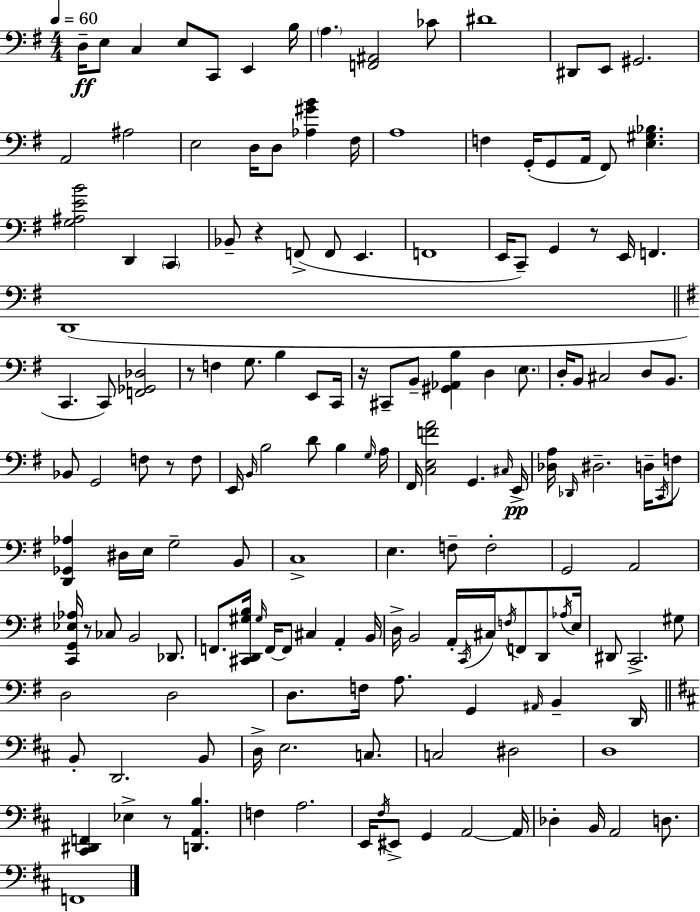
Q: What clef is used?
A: bass